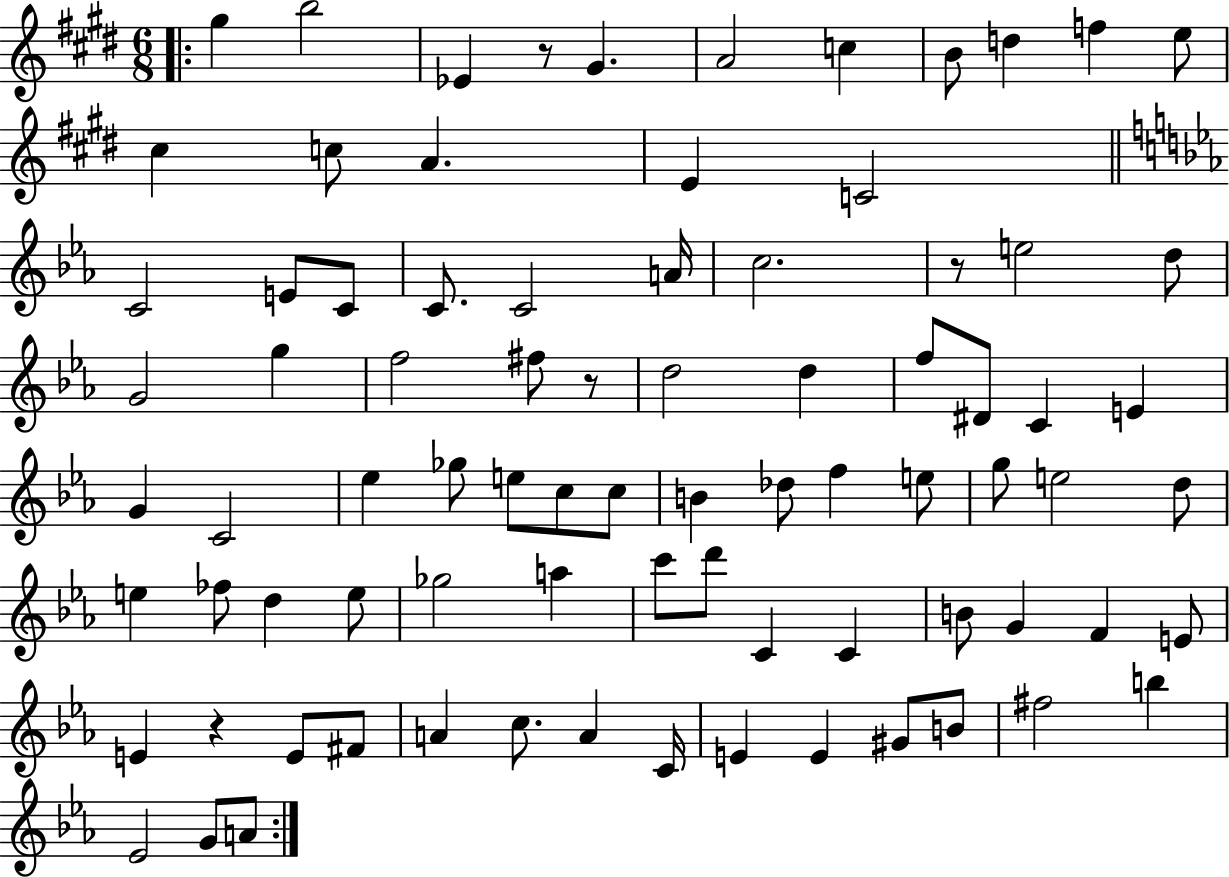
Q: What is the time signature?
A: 6/8